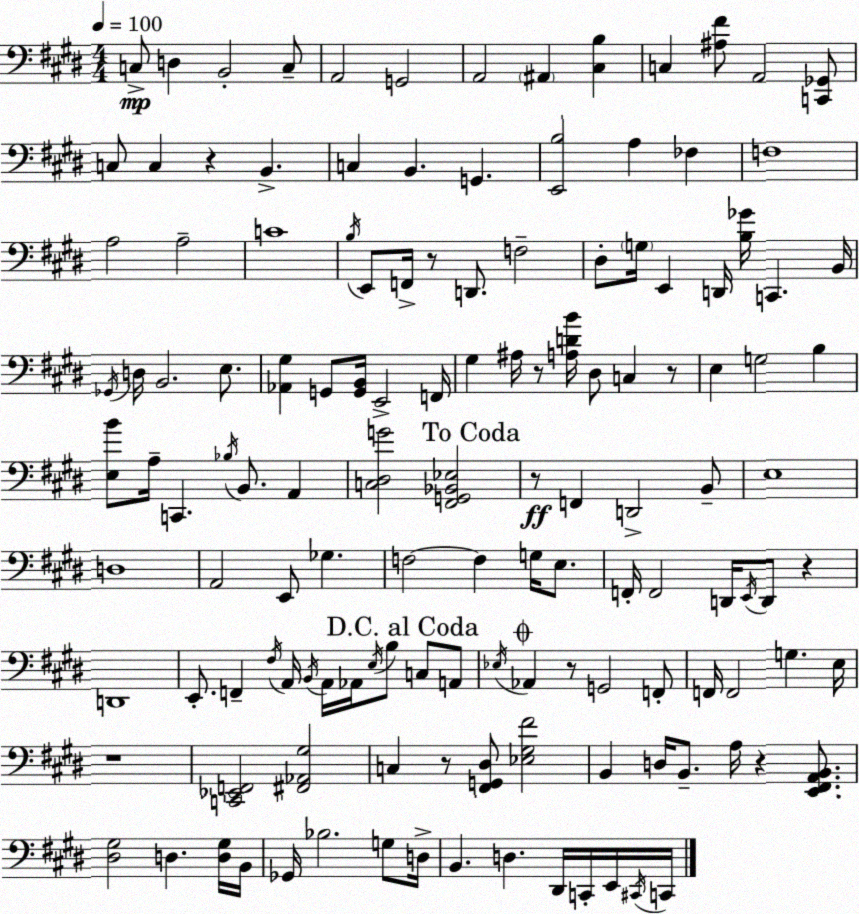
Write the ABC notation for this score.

X:1
T:
M:4/4
L:1/8
Q:1/4=100
K:E clef=bass
!mp!!accent!=C, =D,2 .B,,4 !tenuto!=C, | A,,4 =G,,4 | A,,4 ^A,,2 [C,B,]2 | =C,2 [^A,F] =A,,4 [=C,,_G,,] |
=C, =C,2 z2 !accent!B,,3 | =C,2 B,,3 =G,,3 | [E,,B,]4 A,2 _F,2 | =F,8 |
A,4 !tenuto!A,4 | =C8 | {/B,/2} E,, !accent!=F,,/2 z =D,,3/2 !tenuto!=F,4 | .D, =G,/2 E,,2 =D,,/2 [B,_G]/2 =C,,3 B,,/2 |
{/_G,,/2} =D,/2 B,,6 E,3/2 | [_A,,G,]2 =G,, [=G,,B,,]/2 !accent!E,,4 =F,,/2 | G,2 ^A,/2 z [=A,=DB]/2 ^D, =C,2 z | E,2 =G,4 B,2 |
[E,B] !tenuto!A,/2 =C,,3 {/_B,/2} =B,,3/2 A,,2 | [=C,D,=G]4 [F,,=G,,_B,,_E,]4 "^To Coda"| !ff!z =F,,2 !accent!=D,,4 !tenuto!B,, | E,8 |
=D,8 | A,,4 E,, _G,3 | =F,4- =F,2 =G,/2 E,3/2 | .=F,,/2 =F,,4 =D,,/2 {/E,,/2} =D,, z2 |
=D,,8 | .E,,3/2 !tenuto!=F,,2 {/^F,/2} A,,/2 {/B,,/2} A,,/2 _A,,/2 {/E,/2} B, =C, =A,, "^D.C. al Coda"| {/_E,/2} !coda!_A,,2 z =G,,4 .=F,, | =F,,/2 =F,,4 =G,3 E,/2 |
z8 | [=C,,_E,,=F,,]4 [^F,,_A,,G,]4 | =C,2 z [F,,=G,,D,] [_E,^G,F]4 | B,,2 =D,/2 !tenuto!B,,3/2 A,/2 z2 [E,,F,,A,,B,,]3/2 |
[D,G,]4 =D,3 [=D,G,]/2 B,,/2 | _G,,/2 _B,6 =G, !accent!=D,/2 | B,,3 =D,3 ^D,,/2 .=C,,/2 E,,/2 {/^C,,/2} =C,,/2 |]